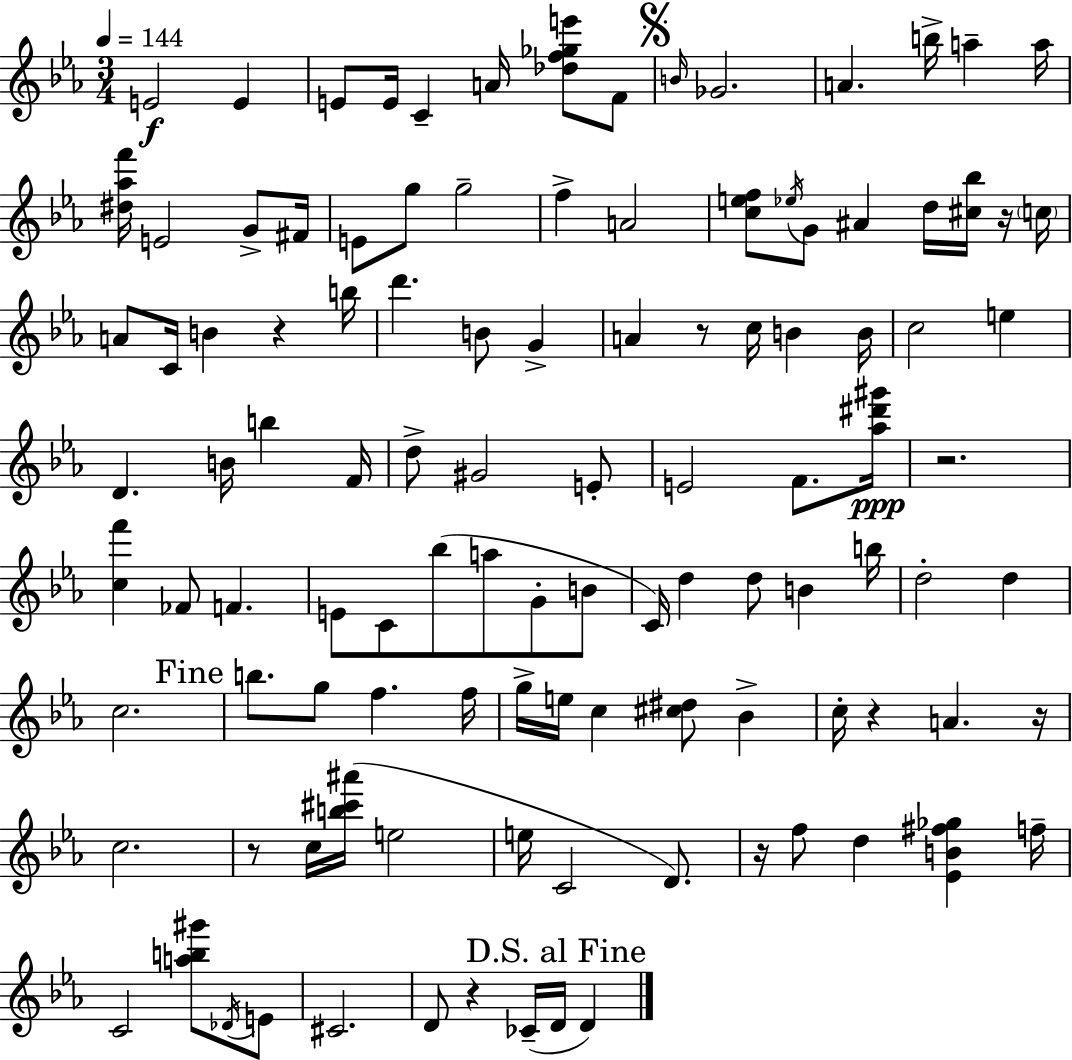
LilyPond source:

{
  \clef treble
  \numericTimeSignature
  \time 3/4
  \key ees \major
  \tempo 4 = 144
  e'2\f e'4 | e'8 e'16 c'4-- a'16 <des'' f'' ges'' e'''>8 f'8 | \mark \markup { \musicglyph "scripts.segno" } \grace { b'16 } ges'2. | a'4. b''16-> a''4-- a''16 | \break <dis'' aes'' f'''>16 e'2 g'8-> fis'16 | e'8 g''8 g''2-- | f''4-> a'2 | <c'' e'' f''>8 \acciaccatura { ees''16 } g'8 ais'4 d''16 <cis'' bes''>16 r16 \parenthesize c''16 | \break a'8 c'16 b'4 r4 b''16 | d'''4. b'8 g'4-> | a'4 r8 c''16 b'4 b'16 | c''2 e''4 | \break d'4. b'16 b''4 f'16 | d''8-> gis'2 e'8-. | e'2 f'8. <aes'' dis''' gis'''>16\ppp | r2. | \break <c'' f'''>4 fes'8 f'4. | e'8 c'8 bes''8( a''8 g'8-. b'8 | c'16) d''4 d''8 b'4 b''16 | d''2-. d''4 | \break c''2. | \once \override Score.RehearsalMark.break-visibility = #begin-of-line-invisible \once \override Score.RehearsalMark.self-alignment-X = #RIGHT \mark "Fine" b''8. g''8 f''4. f''16 | g''16-> e''16 c''4 <cis'' dis''>8 bes'4-> | c''16-. r4 a'4. r16 | \break c''2. | r8 c''16 <b'' cis''' ais'''>16( e''2 | e''16 c'2 d'8.) | r16 f''8 d''4 <ees' b' fis'' ges''>4 f''16-- | \break c'2 <a'' b'' gis'''>8 \acciaccatura { des'16 } e'8 | cis'2. | d'8 r4 ces'16--( d'16 d'4) | \once \override Score.RehearsalMark.break-visibility = #begin-of-line-invisible \once \override Score.RehearsalMark.self-alignment-X = #RIGHT \mark "D.S. al Fine" \bar "|."
}